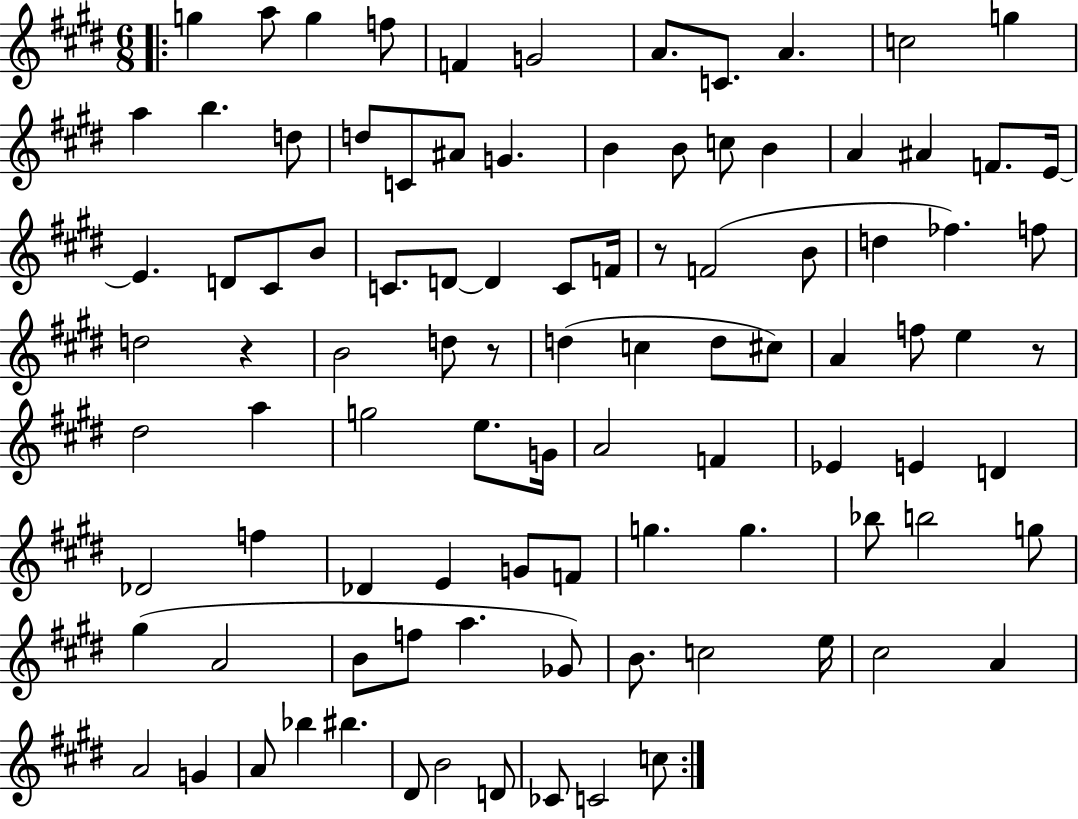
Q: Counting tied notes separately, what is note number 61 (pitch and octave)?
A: Db4